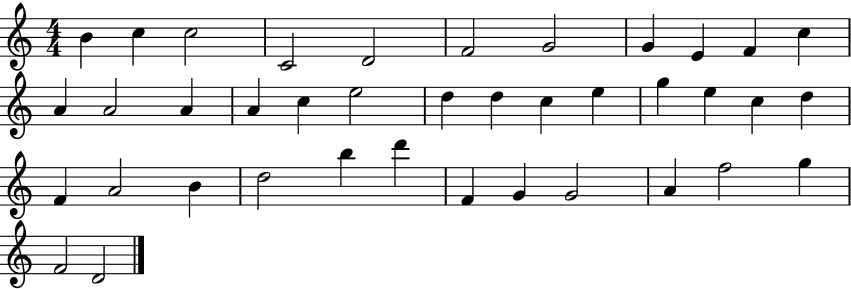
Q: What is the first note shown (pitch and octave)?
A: B4